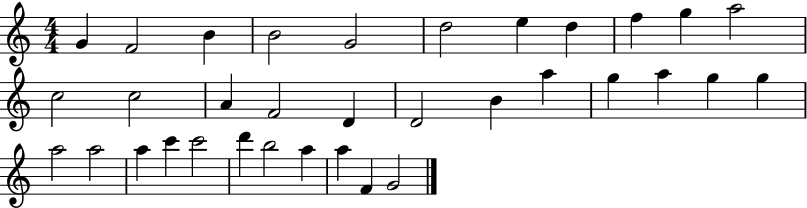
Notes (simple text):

G4/q F4/h B4/q B4/h G4/h D5/h E5/q D5/q F5/q G5/q A5/h C5/h C5/h A4/q F4/h D4/q D4/h B4/q A5/q G5/q A5/q G5/q G5/q A5/h A5/h A5/q C6/q C6/h D6/q B5/h A5/q A5/q F4/q G4/h